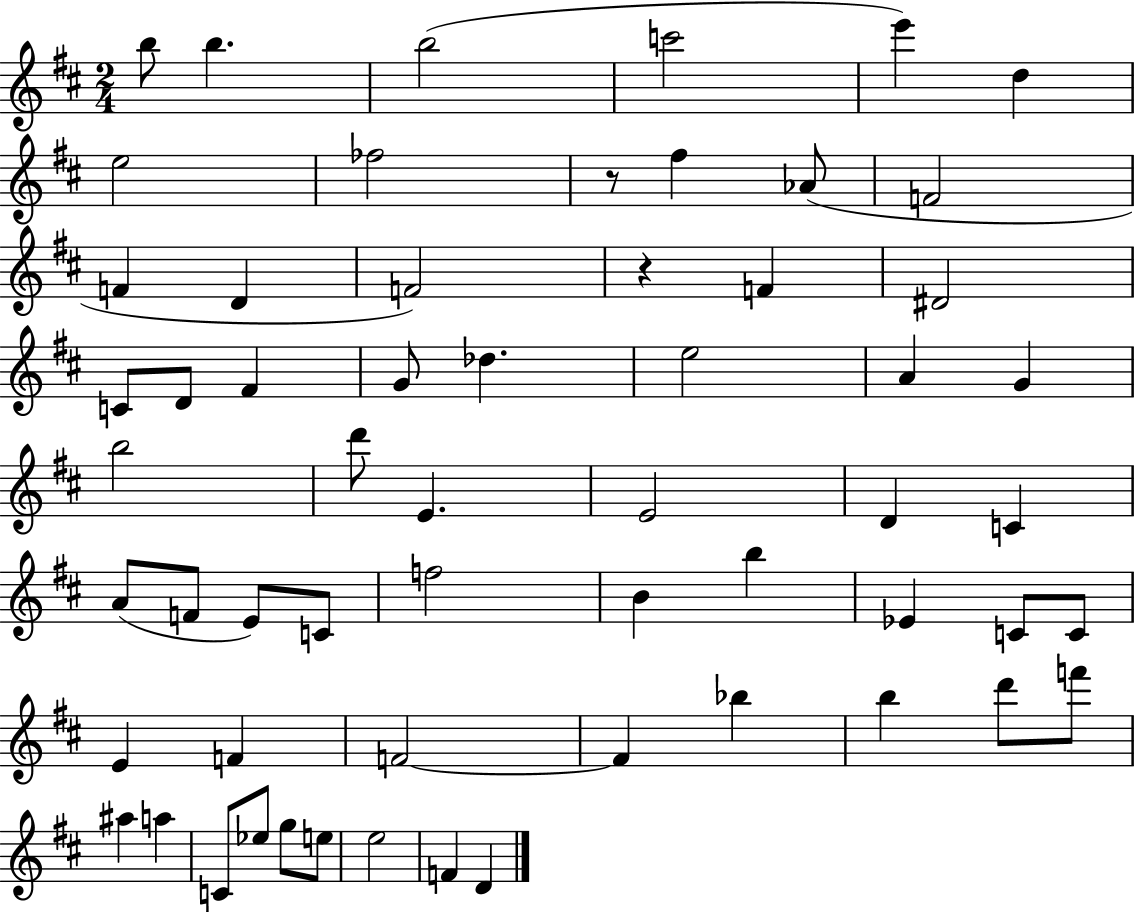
X:1
T:
M:2/4
L:1/8
K:D
b b3 | (b4 | =c'4 | e'2) d2 |
e4 | _f4 | z f2 (_A | =F4 |
=F2 D2 | =F4) | z2 =F2 | ^D4 |
=C D F2 | G _d3 | e4 | A2 G2 |
b4 | d' E3 | E4 | D2 =C2 |
(A =F E) =C | =f4 | B2 b2 | _E2 =C =C |
E2 =F2 | =F4- | =F2 _b2 | b2 d' =f' |
^a2 =a2 | =C _e g =e | e4 | =F2 D2 |]